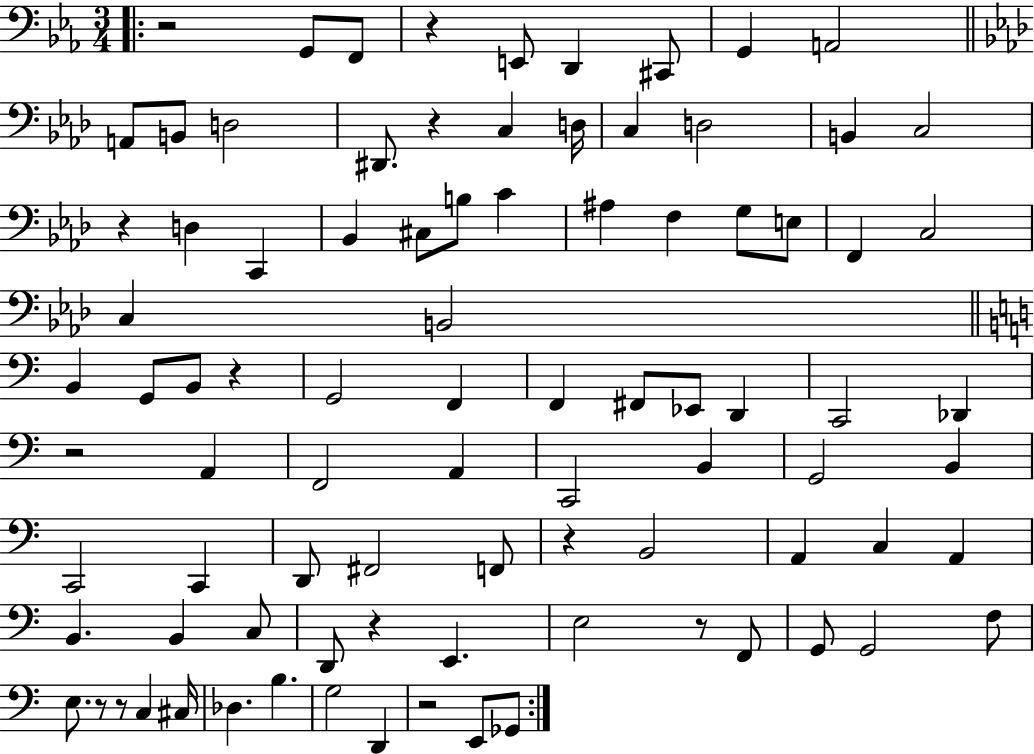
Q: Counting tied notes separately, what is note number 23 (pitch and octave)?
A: C4